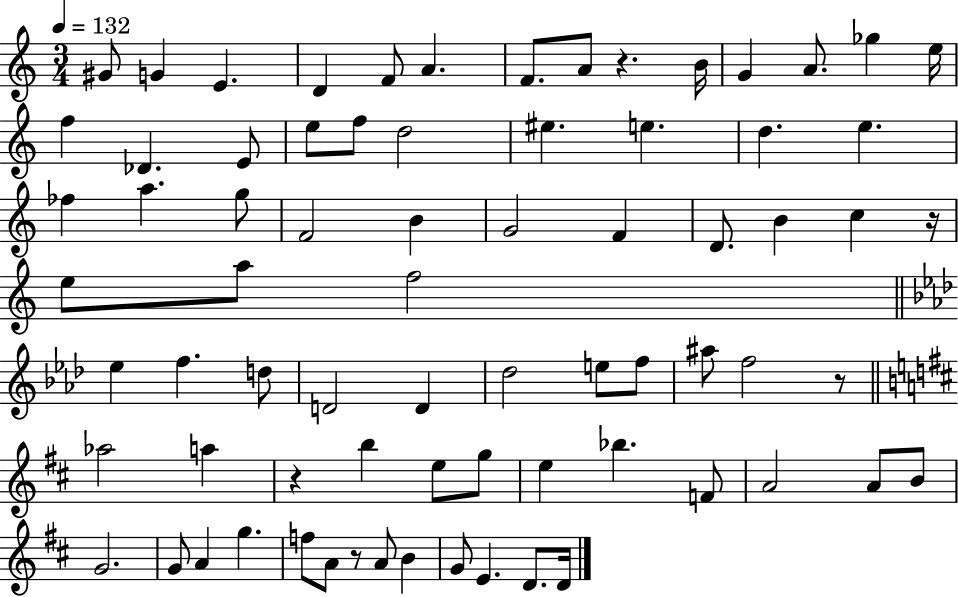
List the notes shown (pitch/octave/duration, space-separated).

G#4/e G4/q E4/q. D4/q F4/e A4/q. F4/e. A4/e R/q. B4/s G4/q A4/e. Gb5/q E5/s F5/q Db4/q. E4/e E5/e F5/e D5/h E#5/q. E5/q. D5/q. E5/q. Fb5/q A5/q. G5/e F4/h B4/q G4/h F4/q D4/e. B4/q C5/q R/s E5/e A5/e F5/h Eb5/q F5/q. D5/e D4/h D4/q Db5/h E5/e F5/e A#5/e F5/h R/e Ab5/h A5/q R/q B5/q E5/e G5/e E5/q Bb5/q. F4/e A4/h A4/e B4/e G4/h. G4/e A4/q G5/q. F5/e A4/e R/e A4/e B4/q G4/e E4/q. D4/e. D4/s